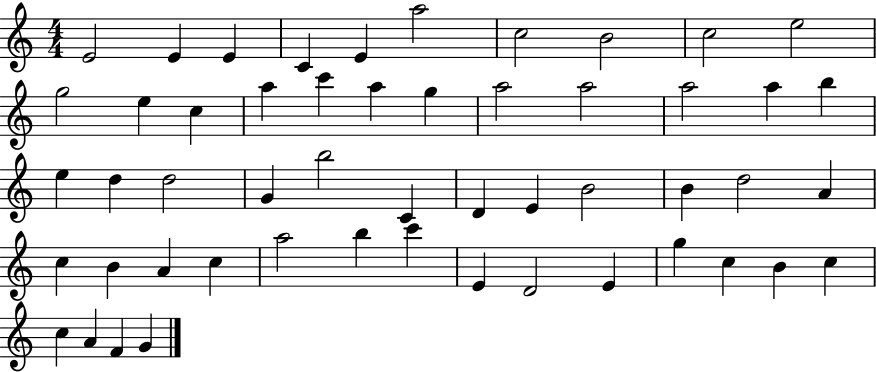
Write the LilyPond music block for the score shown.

{
  \clef treble
  \numericTimeSignature
  \time 4/4
  \key c \major
  e'2 e'4 e'4 | c'4 e'4 a''2 | c''2 b'2 | c''2 e''2 | \break g''2 e''4 c''4 | a''4 c'''4 a''4 g''4 | a''2 a''2 | a''2 a''4 b''4 | \break e''4 d''4 d''2 | g'4 b''2 c'4 | d'4 e'4 b'2 | b'4 d''2 a'4 | \break c''4 b'4 a'4 c''4 | a''2 b''4 c'''4 | e'4 d'2 e'4 | g''4 c''4 b'4 c''4 | \break c''4 a'4 f'4 g'4 | \bar "|."
}